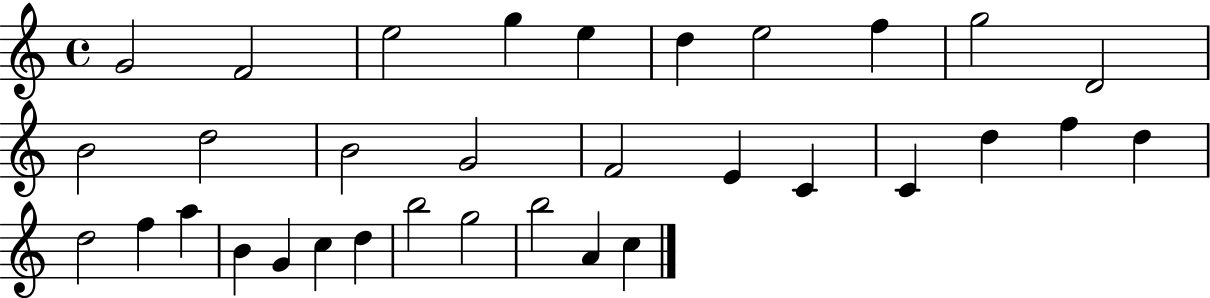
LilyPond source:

{
  \clef treble
  \time 4/4
  \defaultTimeSignature
  \key c \major
  g'2 f'2 | e''2 g''4 e''4 | d''4 e''2 f''4 | g''2 d'2 | \break b'2 d''2 | b'2 g'2 | f'2 e'4 c'4 | c'4 d''4 f''4 d''4 | \break d''2 f''4 a''4 | b'4 g'4 c''4 d''4 | b''2 g''2 | b''2 a'4 c''4 | \break \bar "|."
}